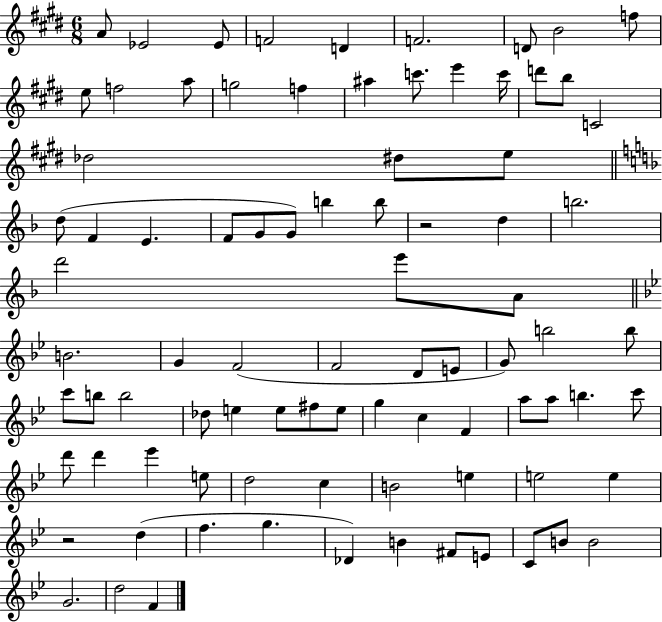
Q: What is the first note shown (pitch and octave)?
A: A4